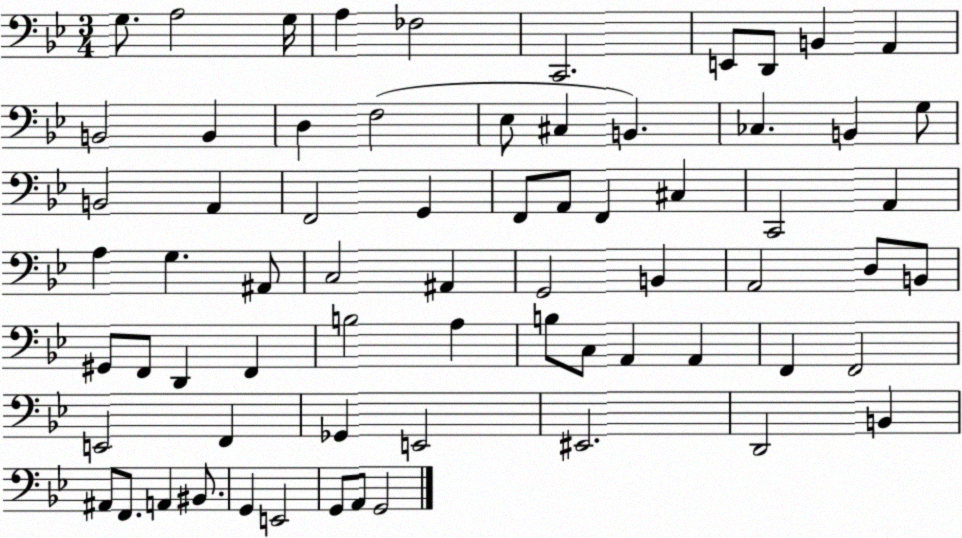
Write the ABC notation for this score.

X:1
T:
M:3/4
L:1/8
K:Bb clef=bass
G,3/2 A,4 G,/2 | A,2 _F,4 | C,,6 | =E,, D,, =B,,2 A,,2 |
=B,,4 =B,,2 | D,2 (F,4 | E, ^C,2 =B,,3) | _C,3 =B,,2 G, |
=B,,4 A,,2 | F,,4 G,,2 | F,, A,, F,,2 ^C,2 | C,,4 A,,2 |
A,2 G,3 ^A,, | C,4 ^A,,2 | G,,4 =B,,2 | A,,4 D, =B,, |
^G,, F,, D,,2 F,,2 | =B,4 A,2 | =B, C, A,,2 A,,2 | F,,2 F,,4 |
=E,,4 F,,2 | _G,,2 =E,,4 | ^E,,6 | D,,4 =B,,2 |
^A,, F,,3/2 =A,,2 ^B,,3/2 | G,,2 =E,,4 | G,, A,, G,,4 |]